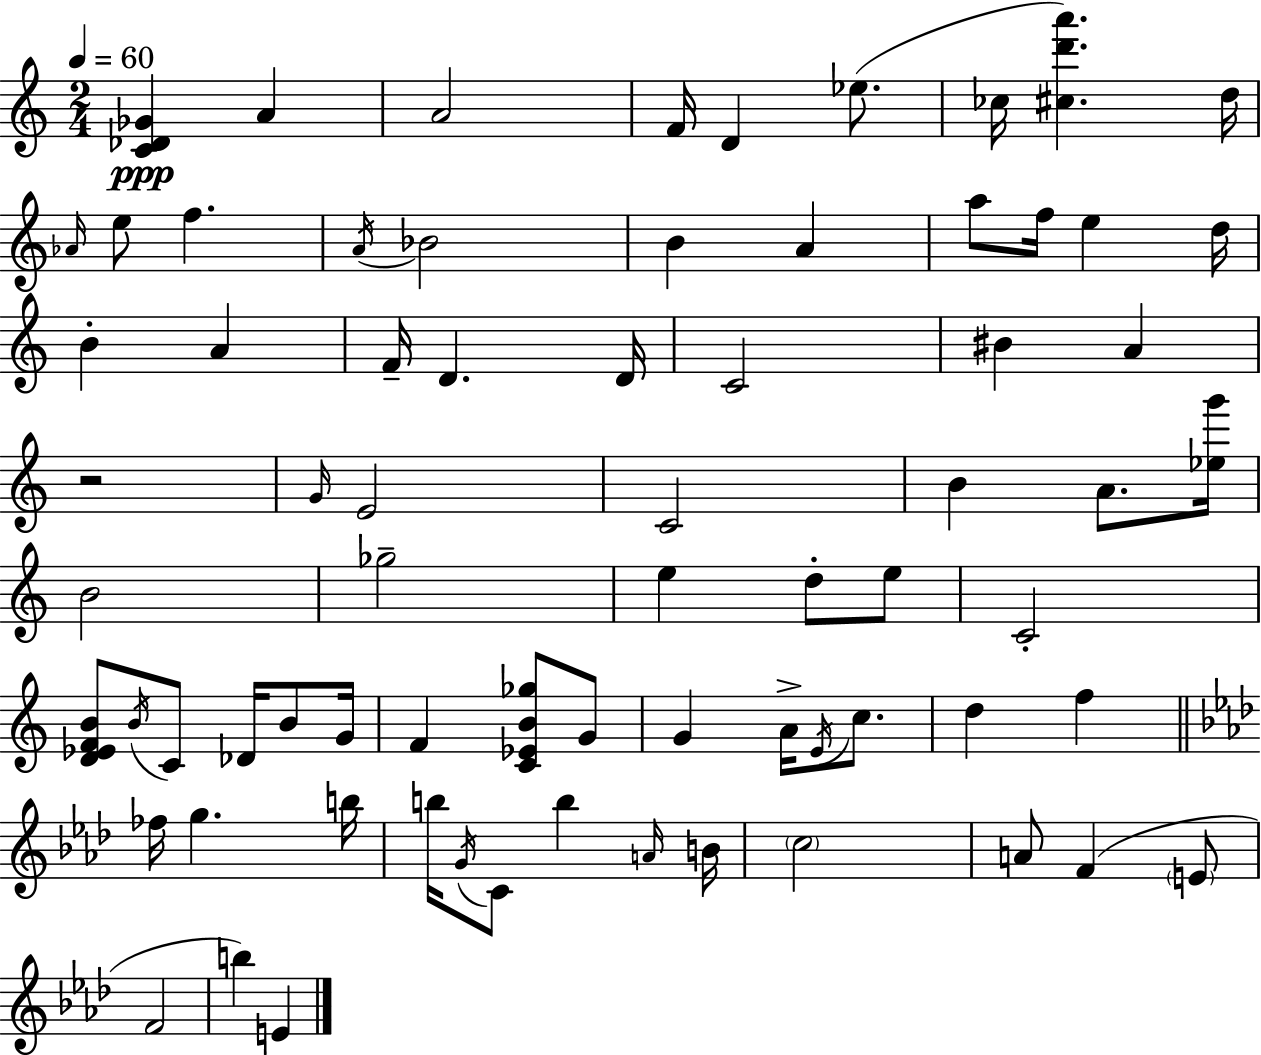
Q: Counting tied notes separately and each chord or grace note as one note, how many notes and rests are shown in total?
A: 72